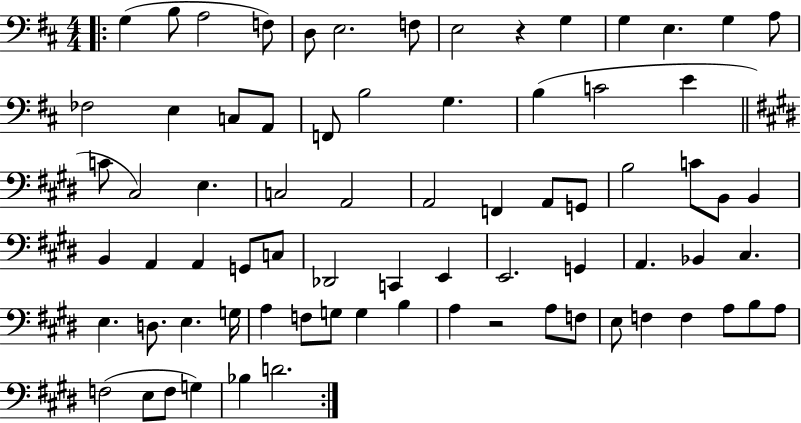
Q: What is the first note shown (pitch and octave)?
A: G3